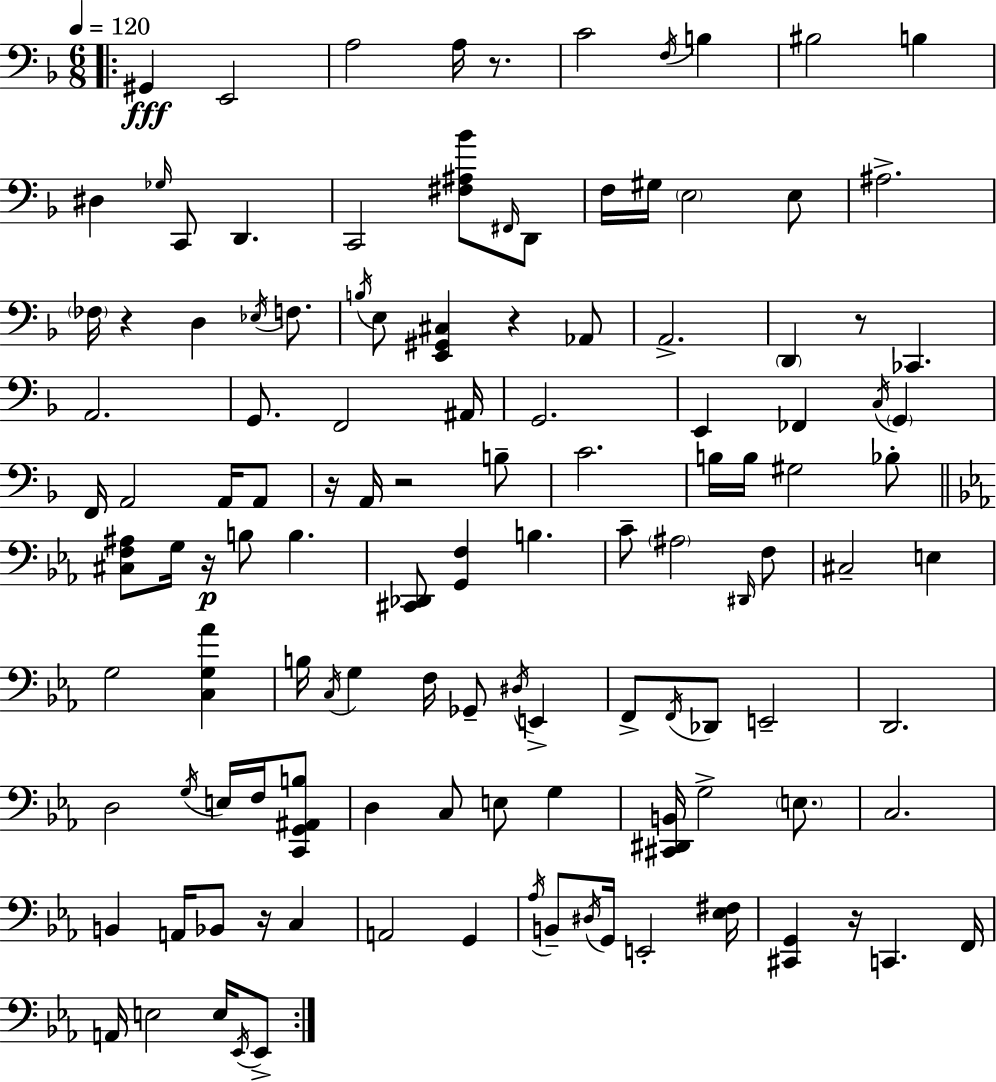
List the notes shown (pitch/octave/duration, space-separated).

G#2/q E2/h A3/h A3/s R/e. C4/h {F3/s} B3/q B#3/h B3/q D#3/q {Gb3/s} C2/e D2/q. C2/h [F#3,A#3,Bb4]/e {F#2/s} D2/e F3/s G#3/s E3/h E3/e A#3/h. Fb3/s R/q D3/q {Eb3/s} F3/e. {B3/s} E3/e [E2,G#2,C#3]/q R/q Ab2/e A2/h. D2/q R/e Cb2/q. A2/h. G2/e. F2/h A#2/s G2/h. E2/q Fb2/q {C3/s} G2/q F2/s A2/h A2/s A2/e R/s A2/s R/h B3/e C4/h. B3/s B3/s G#3/h Bb3/e [C#3,F3,A#3]/e G3/s R/s B3/e B3/q. [C#2,Db2]/e [G2,F3]/q B3/q. C4/e A#3/h {D#2/s} F3/e C#3/h E3/q G3/h [C3,G3,Ab4]/q B3/s {C3/s} G3/q F3/s Gb2/e {D#3/s} E2/q F2/e {F2/s} Db2/e E2/h D2/h. D3/h {G3/s} E3/s F3/s [C2,G2,A#2,B3]/e D3/q C3/e E3/e G3/q [C#2,D#2,B2]/s G3/h E3/e. C3/h. B2/q A2/s Bb2/e R/s C3/q A2/h G2/q {Ab3/s} B2/e {D#3/s} G2/s E2/h [Eb3,F#3]/s [C#2,G2]/q R/s C2/q. F2/s A2/s E3/h E3/s {Eb2/s} Eb2/e